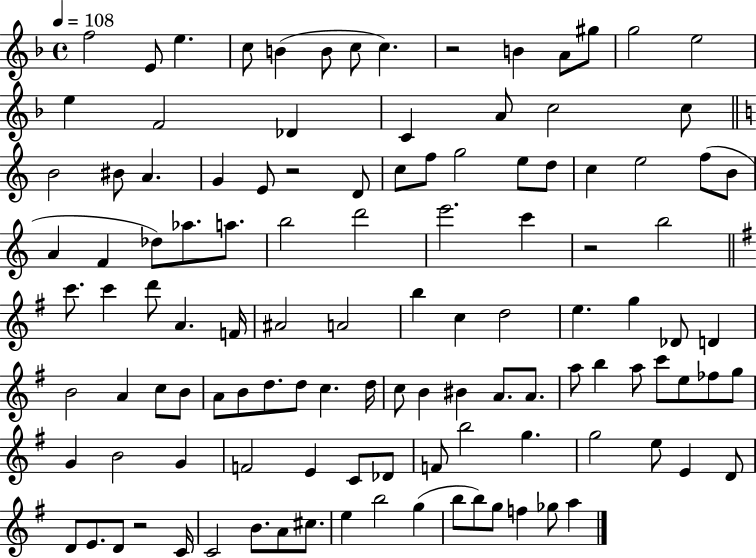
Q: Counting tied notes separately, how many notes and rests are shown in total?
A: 116